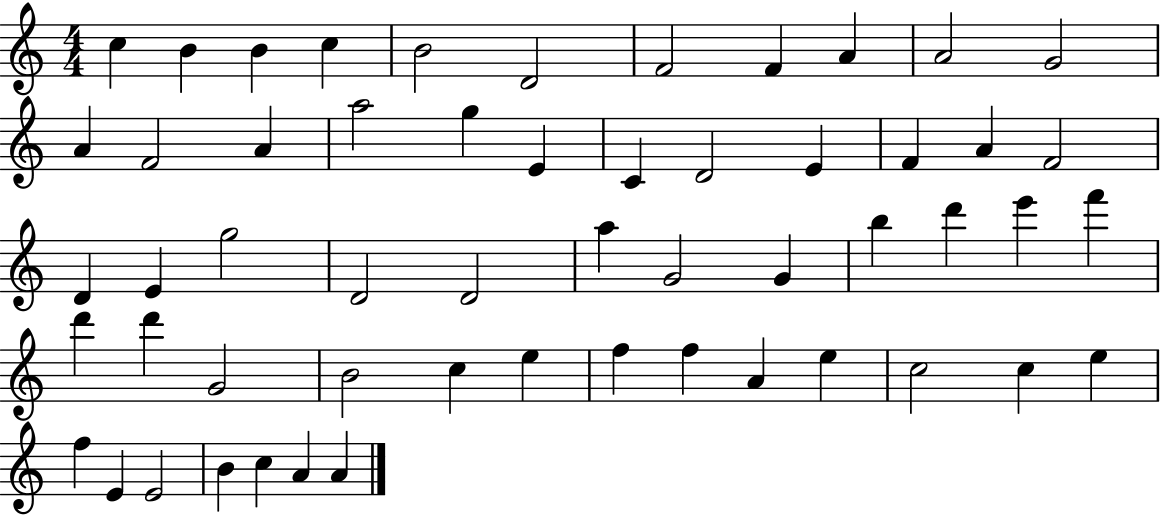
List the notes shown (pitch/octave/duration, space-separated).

C5/q B4/q B4/q C5/q B4/h D4/h F4/h F4/q A4/q A4/h G4/h A4/q F4/h A4/q A5/h G5/q E4/q C4/q D4/h E4/q F4/q A4/q F4/h D4/q E4/q G5/h D4/h D4/h A5/q G4/h G4/q B5/q D6/q E6/q F6/q D6/q D6/q G4/h B4/h C5/q E5/q F5/q F5/q A4/q E5/q C5/h C5/q E5/q F5/q E4/q E4/h B4/q C5/q A4/q A4/q